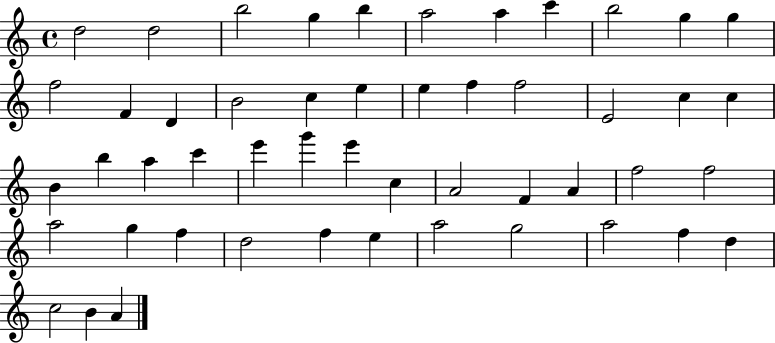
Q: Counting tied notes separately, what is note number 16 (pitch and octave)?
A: C5